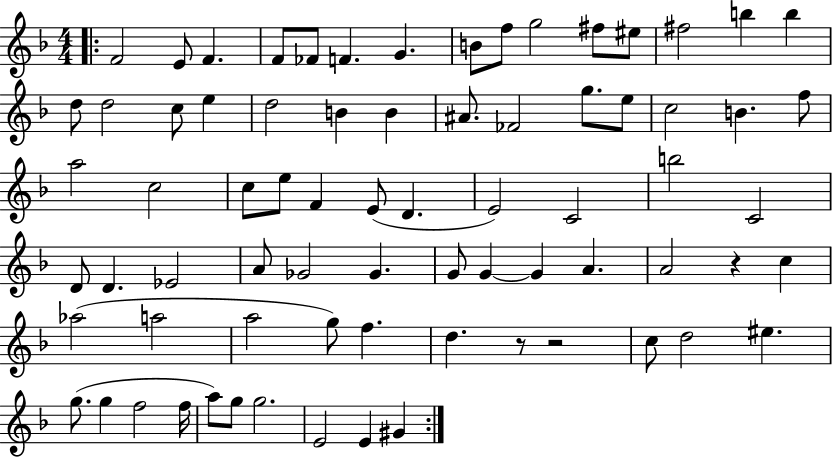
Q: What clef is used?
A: treble